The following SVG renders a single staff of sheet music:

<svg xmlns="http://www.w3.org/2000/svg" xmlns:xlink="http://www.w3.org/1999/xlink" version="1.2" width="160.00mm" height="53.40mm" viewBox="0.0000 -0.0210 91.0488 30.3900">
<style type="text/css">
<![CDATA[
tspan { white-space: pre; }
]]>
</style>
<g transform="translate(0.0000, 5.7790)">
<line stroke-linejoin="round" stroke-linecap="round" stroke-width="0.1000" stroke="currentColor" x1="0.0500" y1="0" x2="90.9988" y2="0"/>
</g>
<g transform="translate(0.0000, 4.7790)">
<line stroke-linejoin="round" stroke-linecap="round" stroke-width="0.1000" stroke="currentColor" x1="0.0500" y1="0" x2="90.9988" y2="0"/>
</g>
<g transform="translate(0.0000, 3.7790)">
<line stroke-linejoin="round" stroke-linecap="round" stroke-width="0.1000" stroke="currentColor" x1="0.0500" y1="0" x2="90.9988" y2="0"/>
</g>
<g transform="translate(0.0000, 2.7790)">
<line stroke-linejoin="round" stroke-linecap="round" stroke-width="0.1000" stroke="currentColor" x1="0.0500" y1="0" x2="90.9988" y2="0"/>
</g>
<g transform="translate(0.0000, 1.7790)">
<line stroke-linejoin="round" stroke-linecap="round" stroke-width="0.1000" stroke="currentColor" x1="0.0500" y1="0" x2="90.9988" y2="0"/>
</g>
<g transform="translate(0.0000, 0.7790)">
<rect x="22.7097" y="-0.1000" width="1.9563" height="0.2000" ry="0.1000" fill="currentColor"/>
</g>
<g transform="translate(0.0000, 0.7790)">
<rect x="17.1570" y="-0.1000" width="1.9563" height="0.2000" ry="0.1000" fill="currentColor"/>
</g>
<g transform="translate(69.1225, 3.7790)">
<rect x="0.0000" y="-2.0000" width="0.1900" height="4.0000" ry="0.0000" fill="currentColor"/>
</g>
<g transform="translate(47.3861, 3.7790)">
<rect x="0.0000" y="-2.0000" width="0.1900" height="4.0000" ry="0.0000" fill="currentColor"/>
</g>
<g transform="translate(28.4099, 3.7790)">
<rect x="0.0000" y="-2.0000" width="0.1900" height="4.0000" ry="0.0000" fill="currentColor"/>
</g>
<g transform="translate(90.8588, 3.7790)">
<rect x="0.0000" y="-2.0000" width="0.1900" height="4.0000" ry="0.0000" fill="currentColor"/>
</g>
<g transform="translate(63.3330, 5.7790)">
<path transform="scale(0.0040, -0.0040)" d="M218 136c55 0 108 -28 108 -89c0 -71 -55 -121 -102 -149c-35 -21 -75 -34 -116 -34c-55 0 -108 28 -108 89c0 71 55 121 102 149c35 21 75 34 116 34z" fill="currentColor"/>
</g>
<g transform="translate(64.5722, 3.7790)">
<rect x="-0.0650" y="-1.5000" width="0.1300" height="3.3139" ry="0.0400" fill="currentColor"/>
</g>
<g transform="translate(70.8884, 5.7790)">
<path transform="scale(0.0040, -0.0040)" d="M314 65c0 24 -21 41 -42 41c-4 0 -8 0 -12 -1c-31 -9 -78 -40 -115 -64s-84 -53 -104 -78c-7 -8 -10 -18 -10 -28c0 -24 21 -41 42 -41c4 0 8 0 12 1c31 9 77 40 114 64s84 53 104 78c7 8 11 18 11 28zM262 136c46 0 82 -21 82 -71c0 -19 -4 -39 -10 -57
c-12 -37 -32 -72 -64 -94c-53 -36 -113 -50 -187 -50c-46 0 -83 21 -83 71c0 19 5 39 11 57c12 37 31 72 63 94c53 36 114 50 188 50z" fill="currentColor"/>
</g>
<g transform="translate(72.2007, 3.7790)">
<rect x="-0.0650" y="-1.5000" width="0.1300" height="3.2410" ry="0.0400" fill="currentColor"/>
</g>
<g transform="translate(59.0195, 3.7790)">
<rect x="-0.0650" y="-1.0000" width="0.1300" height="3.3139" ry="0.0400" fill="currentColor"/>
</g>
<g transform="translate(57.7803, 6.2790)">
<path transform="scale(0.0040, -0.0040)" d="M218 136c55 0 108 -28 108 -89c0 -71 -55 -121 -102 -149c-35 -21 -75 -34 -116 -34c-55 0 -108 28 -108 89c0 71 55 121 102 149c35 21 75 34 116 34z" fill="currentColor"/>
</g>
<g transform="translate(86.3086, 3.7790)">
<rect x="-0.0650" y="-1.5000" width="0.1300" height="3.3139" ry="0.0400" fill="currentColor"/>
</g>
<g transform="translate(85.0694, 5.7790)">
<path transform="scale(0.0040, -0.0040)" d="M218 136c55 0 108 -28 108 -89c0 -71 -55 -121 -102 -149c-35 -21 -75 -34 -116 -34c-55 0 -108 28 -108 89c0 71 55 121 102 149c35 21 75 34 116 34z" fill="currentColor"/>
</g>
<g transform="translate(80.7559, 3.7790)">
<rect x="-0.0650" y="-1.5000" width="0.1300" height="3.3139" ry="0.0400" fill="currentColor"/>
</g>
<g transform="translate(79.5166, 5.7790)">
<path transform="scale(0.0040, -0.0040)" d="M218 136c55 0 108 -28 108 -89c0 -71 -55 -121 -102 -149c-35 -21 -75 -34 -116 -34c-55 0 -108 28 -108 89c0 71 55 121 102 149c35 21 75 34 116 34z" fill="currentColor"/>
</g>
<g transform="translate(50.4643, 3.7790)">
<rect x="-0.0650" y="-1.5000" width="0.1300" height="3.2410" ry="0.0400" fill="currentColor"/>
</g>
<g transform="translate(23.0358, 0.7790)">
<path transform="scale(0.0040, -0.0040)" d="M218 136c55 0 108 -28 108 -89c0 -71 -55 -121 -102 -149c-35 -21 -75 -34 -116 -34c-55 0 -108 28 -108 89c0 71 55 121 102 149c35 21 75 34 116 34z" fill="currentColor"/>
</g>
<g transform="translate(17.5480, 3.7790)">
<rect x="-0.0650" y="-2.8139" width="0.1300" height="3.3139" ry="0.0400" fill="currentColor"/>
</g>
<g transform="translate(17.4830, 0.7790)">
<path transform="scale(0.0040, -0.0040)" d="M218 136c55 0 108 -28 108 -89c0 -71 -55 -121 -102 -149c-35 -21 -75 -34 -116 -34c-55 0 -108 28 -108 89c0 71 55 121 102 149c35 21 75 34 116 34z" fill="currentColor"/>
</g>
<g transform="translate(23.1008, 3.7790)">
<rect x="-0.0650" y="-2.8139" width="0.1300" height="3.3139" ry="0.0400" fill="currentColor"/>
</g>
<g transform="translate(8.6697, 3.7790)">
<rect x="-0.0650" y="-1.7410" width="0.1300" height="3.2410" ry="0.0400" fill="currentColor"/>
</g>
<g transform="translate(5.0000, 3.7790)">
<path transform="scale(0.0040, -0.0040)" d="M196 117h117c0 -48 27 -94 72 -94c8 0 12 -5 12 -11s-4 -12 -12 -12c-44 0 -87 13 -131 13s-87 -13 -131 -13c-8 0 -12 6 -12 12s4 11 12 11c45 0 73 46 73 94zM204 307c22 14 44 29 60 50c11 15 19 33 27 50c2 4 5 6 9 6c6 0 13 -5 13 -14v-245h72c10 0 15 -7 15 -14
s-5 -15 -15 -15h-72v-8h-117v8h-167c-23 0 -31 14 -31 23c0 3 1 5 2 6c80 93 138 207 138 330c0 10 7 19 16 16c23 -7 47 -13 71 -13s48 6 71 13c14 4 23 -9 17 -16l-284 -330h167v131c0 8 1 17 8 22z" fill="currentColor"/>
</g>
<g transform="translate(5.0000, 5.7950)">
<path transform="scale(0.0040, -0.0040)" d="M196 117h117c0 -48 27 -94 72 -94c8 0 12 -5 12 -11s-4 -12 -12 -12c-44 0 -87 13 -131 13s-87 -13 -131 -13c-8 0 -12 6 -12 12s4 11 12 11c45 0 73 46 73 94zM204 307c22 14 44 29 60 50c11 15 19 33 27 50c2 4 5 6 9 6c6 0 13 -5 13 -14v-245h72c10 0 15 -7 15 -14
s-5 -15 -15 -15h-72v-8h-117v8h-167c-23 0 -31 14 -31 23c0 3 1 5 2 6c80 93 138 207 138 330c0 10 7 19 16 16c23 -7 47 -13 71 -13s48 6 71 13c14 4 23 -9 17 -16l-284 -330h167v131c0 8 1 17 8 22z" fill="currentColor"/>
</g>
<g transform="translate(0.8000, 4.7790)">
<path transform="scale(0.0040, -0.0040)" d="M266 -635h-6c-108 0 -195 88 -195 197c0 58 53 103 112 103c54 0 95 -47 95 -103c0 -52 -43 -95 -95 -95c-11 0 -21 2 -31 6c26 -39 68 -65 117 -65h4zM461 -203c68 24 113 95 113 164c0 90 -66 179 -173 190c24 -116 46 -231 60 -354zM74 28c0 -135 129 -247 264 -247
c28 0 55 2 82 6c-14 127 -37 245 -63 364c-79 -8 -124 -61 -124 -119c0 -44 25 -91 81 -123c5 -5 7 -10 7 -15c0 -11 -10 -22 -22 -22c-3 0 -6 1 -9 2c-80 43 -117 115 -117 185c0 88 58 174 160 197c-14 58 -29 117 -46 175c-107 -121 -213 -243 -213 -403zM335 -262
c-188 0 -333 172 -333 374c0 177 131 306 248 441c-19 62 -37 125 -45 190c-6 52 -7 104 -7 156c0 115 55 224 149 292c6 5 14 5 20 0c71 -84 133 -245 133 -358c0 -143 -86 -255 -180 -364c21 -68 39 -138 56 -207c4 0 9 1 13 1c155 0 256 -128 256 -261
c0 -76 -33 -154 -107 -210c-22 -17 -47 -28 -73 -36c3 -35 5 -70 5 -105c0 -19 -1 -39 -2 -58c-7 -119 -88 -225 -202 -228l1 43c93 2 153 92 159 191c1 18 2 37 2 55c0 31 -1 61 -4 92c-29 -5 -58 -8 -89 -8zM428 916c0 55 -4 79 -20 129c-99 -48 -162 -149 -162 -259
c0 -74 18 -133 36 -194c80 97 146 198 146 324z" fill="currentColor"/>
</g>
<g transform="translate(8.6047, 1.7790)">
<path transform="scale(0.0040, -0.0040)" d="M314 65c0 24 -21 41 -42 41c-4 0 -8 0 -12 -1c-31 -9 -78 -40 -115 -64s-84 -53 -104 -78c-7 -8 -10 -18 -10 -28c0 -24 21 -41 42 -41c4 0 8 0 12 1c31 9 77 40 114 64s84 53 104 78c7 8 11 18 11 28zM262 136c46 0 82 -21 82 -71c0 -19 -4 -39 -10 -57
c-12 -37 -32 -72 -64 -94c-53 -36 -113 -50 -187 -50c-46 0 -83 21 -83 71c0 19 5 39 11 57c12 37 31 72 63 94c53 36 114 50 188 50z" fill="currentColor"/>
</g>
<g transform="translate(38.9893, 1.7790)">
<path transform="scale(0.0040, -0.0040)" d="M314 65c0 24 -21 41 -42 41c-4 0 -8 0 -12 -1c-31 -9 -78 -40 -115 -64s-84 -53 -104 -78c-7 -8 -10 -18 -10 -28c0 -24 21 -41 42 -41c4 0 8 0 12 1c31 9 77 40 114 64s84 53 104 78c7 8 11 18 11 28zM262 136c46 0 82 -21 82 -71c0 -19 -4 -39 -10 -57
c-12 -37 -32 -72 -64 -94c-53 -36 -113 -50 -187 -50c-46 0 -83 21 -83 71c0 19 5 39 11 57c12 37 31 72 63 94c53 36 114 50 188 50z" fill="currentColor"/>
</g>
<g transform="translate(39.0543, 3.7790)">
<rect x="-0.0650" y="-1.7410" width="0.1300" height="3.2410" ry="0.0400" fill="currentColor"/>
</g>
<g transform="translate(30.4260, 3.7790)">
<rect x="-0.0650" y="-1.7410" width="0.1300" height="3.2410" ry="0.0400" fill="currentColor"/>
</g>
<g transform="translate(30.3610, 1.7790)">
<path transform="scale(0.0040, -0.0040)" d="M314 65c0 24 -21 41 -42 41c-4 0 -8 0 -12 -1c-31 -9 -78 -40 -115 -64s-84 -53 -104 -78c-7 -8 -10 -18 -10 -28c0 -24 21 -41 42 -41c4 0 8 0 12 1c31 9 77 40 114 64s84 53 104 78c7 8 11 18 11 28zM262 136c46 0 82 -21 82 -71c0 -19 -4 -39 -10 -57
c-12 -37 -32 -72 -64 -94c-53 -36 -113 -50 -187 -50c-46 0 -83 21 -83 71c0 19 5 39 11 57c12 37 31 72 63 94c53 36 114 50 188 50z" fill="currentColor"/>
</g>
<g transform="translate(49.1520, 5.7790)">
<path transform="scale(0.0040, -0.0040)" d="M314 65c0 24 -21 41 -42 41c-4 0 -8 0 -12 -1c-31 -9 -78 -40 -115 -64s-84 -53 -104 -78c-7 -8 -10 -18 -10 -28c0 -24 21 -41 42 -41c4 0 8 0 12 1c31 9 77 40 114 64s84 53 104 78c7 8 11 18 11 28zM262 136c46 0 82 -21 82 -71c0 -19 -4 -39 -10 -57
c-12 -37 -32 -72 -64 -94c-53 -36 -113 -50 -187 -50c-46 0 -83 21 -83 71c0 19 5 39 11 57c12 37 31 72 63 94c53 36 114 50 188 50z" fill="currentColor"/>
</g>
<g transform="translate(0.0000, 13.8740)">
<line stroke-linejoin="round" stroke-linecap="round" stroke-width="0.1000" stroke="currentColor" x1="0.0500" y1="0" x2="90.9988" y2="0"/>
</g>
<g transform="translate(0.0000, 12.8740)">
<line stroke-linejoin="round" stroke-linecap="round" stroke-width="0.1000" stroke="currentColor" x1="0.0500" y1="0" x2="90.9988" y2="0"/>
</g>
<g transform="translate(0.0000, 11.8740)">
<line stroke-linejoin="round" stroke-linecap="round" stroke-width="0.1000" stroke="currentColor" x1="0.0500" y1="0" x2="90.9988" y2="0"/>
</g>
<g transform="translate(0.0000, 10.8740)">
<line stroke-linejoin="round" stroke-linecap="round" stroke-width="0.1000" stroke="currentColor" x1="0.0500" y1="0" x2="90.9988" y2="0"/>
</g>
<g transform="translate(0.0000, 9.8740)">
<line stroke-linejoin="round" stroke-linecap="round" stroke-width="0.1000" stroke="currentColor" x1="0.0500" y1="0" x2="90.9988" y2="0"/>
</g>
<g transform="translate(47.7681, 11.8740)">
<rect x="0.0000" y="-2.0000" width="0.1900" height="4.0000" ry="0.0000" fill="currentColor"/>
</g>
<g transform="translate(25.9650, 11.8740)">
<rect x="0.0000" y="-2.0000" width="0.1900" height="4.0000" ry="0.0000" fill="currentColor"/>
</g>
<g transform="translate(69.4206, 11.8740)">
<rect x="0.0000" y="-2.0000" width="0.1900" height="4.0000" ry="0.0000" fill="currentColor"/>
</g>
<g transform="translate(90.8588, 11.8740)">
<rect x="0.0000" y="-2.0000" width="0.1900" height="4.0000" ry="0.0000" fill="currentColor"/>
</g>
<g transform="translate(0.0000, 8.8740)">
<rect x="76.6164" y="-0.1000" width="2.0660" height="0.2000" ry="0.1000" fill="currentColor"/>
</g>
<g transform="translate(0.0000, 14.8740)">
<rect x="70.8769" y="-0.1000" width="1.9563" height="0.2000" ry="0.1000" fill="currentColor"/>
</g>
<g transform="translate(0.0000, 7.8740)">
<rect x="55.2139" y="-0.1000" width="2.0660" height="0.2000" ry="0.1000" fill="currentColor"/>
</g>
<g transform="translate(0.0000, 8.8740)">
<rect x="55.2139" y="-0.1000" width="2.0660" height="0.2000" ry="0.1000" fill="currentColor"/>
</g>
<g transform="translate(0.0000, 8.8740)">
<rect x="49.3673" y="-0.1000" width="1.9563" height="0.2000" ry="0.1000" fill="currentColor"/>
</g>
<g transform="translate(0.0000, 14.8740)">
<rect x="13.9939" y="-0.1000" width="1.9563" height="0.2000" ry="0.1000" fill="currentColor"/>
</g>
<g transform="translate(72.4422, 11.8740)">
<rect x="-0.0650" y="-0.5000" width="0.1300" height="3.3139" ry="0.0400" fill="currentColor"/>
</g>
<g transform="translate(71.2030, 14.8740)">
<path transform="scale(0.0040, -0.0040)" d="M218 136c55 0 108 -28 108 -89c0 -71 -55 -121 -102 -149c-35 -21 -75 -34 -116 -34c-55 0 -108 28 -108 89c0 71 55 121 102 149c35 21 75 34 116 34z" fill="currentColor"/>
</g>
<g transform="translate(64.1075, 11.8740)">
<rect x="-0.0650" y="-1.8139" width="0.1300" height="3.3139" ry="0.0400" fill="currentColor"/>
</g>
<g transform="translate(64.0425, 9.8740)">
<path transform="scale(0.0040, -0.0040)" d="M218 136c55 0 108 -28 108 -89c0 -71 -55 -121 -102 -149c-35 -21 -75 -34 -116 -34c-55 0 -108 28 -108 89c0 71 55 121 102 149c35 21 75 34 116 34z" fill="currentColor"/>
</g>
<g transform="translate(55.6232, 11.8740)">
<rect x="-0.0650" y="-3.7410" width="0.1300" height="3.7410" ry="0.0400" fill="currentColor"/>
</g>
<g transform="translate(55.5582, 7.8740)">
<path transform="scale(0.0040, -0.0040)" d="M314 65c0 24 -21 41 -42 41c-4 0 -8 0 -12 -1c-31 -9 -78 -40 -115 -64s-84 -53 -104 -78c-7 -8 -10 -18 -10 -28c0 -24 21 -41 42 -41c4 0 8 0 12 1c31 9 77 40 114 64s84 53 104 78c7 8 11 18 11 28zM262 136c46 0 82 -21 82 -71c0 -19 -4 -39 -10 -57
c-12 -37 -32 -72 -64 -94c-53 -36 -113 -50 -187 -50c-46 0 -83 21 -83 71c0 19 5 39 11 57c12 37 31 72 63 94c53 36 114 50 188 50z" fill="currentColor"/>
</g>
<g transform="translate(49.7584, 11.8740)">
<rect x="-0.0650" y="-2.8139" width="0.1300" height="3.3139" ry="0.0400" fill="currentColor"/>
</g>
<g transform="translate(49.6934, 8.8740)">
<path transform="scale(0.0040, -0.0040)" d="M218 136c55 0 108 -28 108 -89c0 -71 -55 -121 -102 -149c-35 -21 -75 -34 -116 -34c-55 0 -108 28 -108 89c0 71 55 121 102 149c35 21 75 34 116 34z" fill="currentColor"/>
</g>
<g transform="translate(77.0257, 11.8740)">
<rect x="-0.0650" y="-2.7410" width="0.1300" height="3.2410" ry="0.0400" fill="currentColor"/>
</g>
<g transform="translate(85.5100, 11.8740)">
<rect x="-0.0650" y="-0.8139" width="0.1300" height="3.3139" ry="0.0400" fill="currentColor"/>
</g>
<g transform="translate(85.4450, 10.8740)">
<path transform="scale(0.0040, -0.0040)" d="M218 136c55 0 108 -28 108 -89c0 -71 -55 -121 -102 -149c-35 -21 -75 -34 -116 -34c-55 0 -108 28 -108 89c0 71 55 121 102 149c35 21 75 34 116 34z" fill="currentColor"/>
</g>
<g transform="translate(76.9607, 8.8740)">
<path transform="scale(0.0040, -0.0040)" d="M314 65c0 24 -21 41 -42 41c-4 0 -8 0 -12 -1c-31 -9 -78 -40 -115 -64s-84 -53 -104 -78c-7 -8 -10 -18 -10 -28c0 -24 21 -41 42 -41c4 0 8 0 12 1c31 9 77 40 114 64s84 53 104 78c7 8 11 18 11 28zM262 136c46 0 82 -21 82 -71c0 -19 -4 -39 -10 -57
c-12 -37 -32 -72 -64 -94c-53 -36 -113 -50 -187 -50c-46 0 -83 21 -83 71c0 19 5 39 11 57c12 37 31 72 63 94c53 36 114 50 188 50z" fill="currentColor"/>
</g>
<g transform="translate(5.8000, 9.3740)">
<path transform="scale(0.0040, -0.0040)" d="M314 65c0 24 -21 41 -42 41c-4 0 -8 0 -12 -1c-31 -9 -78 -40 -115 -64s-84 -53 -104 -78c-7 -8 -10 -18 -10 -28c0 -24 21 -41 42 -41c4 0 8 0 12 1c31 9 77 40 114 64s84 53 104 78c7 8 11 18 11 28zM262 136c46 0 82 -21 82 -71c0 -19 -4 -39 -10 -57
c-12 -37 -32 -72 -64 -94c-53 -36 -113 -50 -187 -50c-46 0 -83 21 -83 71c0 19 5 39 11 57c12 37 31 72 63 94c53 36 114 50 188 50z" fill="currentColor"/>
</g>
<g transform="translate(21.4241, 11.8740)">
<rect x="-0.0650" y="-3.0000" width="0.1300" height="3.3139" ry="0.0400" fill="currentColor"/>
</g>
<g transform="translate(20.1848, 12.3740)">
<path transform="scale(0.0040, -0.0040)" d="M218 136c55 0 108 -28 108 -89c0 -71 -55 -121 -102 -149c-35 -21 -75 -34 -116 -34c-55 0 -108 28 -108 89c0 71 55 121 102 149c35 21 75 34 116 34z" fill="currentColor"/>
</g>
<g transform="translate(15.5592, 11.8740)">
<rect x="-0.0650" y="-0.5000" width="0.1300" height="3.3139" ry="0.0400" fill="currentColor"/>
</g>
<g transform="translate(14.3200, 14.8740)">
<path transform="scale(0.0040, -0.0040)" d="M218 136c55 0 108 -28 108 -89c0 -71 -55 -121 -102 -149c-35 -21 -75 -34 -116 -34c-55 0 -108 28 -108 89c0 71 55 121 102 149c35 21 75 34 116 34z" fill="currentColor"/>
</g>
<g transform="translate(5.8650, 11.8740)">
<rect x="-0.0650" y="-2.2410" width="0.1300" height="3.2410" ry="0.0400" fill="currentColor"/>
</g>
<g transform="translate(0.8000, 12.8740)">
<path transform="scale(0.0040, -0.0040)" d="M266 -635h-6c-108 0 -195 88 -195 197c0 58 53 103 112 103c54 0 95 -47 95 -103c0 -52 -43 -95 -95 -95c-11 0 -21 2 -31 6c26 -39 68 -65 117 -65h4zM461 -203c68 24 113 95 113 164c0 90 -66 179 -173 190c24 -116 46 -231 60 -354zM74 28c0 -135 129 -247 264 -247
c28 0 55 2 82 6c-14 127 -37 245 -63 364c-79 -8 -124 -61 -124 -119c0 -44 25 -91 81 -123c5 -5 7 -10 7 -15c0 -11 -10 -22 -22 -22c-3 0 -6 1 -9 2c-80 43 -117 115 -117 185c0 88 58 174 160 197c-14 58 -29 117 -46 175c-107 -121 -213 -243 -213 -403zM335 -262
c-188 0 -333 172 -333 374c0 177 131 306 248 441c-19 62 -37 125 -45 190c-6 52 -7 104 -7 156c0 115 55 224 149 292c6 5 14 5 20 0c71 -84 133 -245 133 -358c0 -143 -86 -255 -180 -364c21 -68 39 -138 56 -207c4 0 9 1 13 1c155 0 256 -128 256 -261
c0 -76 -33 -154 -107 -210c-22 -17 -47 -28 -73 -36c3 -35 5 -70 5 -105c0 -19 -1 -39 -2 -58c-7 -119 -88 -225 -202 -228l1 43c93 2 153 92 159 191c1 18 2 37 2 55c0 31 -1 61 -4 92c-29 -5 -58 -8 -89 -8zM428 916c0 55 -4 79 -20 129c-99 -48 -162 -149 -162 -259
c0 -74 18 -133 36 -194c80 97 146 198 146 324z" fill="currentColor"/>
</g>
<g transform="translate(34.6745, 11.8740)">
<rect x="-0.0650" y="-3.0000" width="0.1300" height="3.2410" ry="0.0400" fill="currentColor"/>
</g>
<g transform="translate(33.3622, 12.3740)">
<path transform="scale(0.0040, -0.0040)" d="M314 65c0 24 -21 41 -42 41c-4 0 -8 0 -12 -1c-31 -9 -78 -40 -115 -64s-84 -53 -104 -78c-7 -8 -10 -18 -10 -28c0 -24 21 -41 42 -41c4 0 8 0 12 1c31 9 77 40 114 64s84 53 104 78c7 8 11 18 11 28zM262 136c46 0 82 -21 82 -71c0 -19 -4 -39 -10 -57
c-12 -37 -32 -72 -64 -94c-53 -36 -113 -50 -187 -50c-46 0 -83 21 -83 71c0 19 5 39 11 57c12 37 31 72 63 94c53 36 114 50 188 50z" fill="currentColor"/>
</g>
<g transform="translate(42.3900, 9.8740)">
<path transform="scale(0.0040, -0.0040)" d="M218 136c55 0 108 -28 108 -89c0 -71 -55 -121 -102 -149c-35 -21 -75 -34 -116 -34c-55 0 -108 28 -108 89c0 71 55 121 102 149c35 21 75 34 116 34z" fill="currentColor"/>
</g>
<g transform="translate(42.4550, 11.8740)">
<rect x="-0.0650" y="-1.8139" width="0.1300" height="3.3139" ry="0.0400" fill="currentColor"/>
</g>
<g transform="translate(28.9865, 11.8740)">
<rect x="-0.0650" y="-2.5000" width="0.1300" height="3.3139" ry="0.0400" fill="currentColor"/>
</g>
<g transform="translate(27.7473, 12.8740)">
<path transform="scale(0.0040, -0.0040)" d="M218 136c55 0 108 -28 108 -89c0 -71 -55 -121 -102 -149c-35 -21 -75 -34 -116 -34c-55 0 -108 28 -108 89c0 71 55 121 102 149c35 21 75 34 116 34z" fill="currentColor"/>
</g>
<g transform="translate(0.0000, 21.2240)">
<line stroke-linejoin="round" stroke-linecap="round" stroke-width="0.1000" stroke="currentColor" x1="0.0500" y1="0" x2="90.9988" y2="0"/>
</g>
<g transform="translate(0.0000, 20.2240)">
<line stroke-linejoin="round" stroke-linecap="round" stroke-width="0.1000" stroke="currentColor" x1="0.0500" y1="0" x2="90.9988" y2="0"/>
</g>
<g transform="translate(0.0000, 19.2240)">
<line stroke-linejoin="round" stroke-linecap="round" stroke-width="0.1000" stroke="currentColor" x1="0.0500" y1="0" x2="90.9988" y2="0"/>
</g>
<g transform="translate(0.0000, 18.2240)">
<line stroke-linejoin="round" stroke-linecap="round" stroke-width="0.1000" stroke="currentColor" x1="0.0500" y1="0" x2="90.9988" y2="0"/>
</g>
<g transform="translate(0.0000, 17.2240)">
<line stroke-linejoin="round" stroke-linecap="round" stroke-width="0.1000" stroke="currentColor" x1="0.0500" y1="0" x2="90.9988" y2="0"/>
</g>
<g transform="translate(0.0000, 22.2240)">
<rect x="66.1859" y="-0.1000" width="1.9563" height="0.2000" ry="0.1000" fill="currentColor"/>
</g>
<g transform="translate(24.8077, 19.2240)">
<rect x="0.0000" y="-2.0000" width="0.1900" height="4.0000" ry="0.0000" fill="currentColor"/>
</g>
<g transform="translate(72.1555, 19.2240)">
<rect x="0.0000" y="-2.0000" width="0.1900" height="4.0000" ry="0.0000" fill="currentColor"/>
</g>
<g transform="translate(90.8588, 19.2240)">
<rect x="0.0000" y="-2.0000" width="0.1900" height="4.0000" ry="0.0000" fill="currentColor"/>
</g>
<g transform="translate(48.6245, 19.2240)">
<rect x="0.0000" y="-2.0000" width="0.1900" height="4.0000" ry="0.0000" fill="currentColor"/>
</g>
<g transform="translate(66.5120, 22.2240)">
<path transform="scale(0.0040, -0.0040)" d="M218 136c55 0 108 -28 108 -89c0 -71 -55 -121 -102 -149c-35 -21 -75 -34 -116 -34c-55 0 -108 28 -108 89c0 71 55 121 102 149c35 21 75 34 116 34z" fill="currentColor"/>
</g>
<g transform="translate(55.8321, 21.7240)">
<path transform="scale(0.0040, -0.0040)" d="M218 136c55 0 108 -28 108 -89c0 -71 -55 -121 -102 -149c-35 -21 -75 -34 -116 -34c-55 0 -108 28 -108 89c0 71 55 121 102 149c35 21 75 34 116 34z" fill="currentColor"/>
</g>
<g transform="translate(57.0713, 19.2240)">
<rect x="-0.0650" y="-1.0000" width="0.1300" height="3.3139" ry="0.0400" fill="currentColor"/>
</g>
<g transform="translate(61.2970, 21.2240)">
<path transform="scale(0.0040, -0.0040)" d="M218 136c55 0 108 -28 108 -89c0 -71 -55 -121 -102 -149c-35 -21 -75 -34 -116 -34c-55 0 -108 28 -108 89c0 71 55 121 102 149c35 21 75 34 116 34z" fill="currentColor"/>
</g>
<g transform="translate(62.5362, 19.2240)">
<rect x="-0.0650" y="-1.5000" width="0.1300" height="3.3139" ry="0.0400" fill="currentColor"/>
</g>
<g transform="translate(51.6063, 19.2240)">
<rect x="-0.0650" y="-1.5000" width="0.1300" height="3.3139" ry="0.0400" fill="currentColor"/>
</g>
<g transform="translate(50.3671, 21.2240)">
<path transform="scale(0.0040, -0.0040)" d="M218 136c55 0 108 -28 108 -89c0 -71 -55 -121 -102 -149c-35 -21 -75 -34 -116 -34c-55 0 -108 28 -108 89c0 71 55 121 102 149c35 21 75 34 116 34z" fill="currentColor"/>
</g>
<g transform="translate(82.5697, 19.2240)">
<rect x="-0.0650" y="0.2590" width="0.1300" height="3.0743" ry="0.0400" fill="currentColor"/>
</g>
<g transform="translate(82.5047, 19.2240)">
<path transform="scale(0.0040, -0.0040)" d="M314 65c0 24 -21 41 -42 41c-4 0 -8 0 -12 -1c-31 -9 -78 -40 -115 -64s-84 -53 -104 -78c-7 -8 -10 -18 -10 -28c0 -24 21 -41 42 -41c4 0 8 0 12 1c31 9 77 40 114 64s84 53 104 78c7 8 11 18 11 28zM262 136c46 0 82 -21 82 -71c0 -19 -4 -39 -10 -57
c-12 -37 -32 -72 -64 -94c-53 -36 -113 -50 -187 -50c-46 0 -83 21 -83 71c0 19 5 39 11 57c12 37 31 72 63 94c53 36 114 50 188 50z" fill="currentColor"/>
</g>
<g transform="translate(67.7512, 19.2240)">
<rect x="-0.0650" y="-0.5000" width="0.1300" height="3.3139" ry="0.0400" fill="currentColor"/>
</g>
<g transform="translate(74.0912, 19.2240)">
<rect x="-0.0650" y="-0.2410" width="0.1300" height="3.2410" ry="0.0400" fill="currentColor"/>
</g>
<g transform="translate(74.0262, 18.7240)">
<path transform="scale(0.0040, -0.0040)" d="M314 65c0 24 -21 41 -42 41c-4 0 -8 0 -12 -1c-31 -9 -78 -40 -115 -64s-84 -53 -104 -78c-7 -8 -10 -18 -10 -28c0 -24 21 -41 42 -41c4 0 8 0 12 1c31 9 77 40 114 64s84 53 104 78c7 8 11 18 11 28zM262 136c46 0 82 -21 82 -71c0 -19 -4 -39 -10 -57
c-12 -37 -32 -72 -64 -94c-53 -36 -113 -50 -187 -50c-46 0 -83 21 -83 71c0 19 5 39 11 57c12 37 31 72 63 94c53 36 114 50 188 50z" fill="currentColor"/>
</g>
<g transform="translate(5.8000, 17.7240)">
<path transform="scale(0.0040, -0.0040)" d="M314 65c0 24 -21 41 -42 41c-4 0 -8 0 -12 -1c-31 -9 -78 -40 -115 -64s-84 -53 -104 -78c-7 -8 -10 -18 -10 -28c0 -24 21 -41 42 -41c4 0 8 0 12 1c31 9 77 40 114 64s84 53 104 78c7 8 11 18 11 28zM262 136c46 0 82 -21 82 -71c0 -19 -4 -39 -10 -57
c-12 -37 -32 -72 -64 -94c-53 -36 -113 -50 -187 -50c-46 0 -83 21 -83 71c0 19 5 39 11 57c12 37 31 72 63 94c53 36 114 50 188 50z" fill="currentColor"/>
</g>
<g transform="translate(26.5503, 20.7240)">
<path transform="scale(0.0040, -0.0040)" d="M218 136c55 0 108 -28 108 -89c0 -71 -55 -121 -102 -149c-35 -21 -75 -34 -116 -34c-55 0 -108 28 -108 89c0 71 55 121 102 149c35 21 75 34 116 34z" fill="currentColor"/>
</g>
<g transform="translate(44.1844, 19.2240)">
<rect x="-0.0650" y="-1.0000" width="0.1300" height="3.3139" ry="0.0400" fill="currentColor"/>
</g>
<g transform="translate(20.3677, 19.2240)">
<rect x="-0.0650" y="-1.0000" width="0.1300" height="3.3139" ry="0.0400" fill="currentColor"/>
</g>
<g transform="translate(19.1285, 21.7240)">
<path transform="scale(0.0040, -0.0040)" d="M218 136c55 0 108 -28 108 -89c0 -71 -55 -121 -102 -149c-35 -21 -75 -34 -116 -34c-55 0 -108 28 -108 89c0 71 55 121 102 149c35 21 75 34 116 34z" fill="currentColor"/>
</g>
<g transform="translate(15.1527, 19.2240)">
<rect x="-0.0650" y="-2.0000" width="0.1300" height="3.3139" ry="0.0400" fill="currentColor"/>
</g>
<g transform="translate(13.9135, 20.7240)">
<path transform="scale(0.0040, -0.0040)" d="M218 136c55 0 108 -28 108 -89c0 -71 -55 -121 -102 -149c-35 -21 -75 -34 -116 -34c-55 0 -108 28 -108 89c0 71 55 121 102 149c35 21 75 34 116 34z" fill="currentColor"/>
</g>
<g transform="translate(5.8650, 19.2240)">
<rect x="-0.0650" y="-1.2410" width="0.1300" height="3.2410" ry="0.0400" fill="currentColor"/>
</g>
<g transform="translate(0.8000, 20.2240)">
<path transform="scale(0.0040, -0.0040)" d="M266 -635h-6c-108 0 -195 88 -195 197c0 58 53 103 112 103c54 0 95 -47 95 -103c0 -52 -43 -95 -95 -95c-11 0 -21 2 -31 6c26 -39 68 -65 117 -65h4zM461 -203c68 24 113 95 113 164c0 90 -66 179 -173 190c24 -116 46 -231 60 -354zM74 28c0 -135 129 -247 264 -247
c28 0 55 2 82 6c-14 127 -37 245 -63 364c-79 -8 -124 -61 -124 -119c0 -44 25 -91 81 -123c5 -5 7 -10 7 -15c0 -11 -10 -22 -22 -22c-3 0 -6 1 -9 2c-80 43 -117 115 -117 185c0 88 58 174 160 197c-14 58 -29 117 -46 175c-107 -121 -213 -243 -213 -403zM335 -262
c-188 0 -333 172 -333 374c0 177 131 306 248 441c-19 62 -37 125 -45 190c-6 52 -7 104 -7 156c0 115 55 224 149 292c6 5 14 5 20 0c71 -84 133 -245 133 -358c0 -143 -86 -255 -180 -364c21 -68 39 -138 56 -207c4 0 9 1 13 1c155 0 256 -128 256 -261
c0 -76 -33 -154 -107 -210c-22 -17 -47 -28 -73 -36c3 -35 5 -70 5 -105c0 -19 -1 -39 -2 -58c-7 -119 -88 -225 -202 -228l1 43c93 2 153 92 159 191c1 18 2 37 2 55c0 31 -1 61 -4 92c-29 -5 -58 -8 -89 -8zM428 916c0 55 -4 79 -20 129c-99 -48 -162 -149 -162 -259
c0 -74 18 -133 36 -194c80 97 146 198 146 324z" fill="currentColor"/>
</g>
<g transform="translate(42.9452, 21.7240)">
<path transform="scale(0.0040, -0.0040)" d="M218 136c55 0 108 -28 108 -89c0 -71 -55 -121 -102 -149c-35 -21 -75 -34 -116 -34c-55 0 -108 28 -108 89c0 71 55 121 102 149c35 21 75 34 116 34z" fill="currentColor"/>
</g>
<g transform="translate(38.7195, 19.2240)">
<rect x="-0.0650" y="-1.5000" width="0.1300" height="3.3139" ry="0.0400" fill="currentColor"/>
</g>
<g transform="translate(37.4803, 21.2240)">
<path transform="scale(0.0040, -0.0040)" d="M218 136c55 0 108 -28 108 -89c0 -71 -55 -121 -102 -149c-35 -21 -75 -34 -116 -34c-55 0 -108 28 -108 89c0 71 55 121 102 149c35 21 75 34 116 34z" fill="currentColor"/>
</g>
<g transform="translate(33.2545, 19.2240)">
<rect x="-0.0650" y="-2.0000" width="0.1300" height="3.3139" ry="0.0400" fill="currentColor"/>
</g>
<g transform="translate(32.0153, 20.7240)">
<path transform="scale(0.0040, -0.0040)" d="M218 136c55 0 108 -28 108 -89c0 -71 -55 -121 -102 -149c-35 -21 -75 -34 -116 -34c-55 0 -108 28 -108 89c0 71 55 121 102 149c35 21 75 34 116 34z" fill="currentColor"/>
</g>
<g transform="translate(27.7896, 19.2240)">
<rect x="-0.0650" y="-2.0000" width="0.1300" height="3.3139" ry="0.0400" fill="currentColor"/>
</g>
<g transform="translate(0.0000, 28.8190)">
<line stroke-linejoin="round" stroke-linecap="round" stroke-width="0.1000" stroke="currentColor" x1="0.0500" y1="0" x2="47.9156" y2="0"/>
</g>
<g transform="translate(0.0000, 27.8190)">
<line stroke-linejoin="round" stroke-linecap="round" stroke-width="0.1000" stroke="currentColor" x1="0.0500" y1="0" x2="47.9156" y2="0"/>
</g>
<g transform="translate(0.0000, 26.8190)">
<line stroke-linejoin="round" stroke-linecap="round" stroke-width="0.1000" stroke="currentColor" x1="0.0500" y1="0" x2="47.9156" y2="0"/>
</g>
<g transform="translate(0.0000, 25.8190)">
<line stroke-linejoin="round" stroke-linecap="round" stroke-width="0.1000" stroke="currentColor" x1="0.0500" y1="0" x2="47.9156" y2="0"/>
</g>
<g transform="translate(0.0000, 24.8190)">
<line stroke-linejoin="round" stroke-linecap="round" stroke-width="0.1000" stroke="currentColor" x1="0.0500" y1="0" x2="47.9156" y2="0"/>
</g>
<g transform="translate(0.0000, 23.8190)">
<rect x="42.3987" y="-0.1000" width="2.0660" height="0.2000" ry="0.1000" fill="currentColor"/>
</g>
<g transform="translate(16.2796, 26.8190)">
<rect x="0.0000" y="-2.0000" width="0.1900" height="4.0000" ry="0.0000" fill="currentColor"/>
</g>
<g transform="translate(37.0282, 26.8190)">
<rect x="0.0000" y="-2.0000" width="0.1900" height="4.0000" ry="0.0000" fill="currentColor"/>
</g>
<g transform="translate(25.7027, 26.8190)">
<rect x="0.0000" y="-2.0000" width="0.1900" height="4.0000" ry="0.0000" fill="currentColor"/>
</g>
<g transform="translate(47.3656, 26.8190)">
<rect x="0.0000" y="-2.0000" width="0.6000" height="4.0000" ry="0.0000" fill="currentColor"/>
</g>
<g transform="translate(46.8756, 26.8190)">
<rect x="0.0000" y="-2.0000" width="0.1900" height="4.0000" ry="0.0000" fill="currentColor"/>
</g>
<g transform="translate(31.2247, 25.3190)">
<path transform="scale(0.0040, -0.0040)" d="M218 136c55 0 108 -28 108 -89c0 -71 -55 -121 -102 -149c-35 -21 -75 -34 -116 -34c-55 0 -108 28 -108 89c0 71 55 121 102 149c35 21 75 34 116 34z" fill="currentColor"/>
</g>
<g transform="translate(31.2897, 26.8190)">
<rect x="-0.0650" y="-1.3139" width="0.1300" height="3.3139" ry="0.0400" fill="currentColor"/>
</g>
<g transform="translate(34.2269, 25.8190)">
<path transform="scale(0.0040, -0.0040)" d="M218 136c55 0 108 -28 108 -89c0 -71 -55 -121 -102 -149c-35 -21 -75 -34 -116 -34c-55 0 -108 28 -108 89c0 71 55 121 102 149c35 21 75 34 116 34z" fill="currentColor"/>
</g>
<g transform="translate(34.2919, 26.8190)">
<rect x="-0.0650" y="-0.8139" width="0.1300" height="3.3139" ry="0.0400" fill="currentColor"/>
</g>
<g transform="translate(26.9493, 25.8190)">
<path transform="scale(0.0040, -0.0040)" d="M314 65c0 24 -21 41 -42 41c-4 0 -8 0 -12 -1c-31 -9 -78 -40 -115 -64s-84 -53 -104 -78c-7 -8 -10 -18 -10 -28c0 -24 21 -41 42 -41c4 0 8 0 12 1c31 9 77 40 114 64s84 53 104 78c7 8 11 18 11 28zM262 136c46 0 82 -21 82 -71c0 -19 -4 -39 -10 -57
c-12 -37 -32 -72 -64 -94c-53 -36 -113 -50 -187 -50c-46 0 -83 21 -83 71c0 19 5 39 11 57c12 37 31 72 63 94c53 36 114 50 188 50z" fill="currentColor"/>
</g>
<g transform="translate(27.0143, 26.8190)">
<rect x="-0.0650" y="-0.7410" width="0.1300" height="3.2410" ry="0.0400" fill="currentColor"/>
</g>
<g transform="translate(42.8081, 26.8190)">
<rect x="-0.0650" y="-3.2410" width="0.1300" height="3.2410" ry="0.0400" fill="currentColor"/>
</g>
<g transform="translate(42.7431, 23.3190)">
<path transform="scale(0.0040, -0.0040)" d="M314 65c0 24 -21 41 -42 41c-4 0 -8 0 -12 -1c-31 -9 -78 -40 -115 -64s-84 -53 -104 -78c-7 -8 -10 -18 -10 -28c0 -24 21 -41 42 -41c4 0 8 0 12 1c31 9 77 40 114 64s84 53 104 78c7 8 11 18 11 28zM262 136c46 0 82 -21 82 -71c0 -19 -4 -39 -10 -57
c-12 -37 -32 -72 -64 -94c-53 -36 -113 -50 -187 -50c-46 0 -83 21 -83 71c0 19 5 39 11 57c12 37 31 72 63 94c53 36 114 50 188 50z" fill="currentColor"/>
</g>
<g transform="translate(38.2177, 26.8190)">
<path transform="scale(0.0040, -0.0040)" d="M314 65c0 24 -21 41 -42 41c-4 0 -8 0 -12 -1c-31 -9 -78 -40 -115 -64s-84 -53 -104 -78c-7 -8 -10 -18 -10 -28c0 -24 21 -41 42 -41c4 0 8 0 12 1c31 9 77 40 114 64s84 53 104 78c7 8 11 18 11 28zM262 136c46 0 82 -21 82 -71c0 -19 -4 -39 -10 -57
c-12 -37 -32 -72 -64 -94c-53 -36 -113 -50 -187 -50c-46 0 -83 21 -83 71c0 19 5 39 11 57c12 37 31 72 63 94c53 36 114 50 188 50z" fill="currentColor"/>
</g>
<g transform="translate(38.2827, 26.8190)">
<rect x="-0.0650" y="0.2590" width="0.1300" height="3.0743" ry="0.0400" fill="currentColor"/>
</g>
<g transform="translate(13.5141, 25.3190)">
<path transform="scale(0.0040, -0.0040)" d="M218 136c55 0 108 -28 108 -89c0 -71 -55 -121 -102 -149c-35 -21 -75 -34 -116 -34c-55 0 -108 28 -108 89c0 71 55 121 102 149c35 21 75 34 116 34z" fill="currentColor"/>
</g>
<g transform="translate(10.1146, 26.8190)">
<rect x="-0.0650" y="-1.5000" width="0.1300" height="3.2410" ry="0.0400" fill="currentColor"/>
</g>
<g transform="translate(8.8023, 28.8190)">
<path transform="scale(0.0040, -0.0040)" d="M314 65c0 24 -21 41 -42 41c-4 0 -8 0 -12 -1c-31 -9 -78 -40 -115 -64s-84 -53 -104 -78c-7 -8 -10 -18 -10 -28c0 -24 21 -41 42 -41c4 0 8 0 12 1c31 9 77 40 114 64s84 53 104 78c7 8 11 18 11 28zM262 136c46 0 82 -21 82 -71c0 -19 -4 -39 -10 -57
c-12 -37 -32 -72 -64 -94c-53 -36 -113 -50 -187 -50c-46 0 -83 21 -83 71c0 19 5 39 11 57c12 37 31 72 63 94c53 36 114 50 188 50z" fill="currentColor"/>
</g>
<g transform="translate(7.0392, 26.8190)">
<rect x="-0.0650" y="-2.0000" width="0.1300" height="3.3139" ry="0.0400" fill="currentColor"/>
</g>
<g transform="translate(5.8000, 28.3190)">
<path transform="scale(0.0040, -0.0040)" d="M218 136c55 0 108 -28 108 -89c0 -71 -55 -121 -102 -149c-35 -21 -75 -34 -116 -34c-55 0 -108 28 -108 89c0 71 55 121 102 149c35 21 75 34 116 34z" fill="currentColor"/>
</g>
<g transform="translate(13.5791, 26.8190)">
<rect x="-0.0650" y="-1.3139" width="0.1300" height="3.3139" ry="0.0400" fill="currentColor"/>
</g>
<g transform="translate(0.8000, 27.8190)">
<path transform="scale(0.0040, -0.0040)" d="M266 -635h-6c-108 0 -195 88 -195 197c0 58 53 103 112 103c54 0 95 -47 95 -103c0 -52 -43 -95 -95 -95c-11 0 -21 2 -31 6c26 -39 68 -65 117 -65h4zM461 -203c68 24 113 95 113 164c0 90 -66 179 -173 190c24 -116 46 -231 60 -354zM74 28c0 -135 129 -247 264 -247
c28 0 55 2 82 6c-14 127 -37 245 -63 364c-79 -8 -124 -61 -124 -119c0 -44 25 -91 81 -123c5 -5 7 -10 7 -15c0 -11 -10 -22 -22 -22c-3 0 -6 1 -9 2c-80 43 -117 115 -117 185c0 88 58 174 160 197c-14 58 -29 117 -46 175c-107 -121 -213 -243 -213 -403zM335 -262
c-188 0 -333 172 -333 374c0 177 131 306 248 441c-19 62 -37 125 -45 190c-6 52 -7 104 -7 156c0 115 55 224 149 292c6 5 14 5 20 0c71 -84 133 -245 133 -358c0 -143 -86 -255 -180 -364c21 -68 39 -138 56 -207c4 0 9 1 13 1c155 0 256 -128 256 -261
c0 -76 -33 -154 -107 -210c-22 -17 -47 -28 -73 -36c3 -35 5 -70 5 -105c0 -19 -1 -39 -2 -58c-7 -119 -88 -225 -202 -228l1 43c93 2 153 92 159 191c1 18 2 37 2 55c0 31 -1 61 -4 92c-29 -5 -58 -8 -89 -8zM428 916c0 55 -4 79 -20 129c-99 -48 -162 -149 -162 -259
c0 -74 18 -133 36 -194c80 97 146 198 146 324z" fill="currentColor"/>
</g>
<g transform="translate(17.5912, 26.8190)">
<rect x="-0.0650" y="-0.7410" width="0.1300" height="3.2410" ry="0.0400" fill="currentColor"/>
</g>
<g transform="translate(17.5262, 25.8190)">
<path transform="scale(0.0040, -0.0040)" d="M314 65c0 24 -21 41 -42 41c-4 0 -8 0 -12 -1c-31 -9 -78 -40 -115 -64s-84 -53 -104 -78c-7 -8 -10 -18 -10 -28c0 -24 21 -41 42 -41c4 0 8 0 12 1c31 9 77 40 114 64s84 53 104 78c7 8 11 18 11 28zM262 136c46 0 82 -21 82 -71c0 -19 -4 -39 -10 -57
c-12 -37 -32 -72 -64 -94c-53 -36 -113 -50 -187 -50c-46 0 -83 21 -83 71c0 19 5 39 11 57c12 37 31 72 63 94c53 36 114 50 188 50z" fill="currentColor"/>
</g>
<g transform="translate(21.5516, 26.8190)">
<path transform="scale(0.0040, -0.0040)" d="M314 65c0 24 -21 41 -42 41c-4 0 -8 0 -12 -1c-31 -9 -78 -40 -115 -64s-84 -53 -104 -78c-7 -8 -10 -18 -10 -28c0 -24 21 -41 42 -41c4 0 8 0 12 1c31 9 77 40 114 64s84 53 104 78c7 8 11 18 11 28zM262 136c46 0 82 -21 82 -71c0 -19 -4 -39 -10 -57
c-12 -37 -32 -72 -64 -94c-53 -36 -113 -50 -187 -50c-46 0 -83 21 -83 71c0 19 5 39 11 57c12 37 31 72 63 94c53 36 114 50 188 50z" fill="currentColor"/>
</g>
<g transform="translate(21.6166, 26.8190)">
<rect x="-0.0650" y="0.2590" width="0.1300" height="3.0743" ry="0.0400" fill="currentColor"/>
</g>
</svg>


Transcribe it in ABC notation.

X:1
T:
M:4/4
L:1/8
K:C
f4 a2 a2 | f4 f4 | E4 D2 E2 | E4 E2 E2 |
g4 C2 A2 | G2 A4 f2 | a2 c'4 f2 | C2 a4 d2 |
e4 F2 D2 | F2 F2 E2 D2 | E2 D2 E2 C2 | c4 B4 |
F2 E4 e2 | d4 B4 | d4 e2 d2 | B4 b4 |]